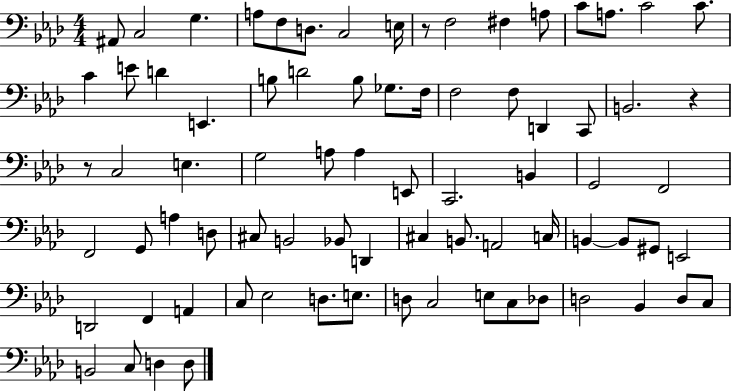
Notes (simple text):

A#2/e C3/h G3/q. A3/e F3/e D3/e. C3/h E3/s R/e F3/h F#3/q A3/e C4/e A3/e. C4/h C4/e. C4/q E4/e D4/q E2/q. B3/e D4/h B3/e Gb3/e. F3/s F3/h F3/e D2/q C2/e B2/h. R/q R/e C3/h E3/q. G3/h A3/e A3/q E2/e C2/h. B2/q G2/h F2/h F2/h G2/e A3/q D3/e C#3/e B2/h Bb2/e D2/q C#3/q B2/e. A2/h C3/s B2/q B2/e G#2/e E2/h D2/h F2/q A2/q C3/e Eb3/h D3/e. E3/e. D3/e C3/h E3/e C3/e Db3/e D3/h Bb2/q D3/e C3/e B2/h C3/e D3/q D3/e